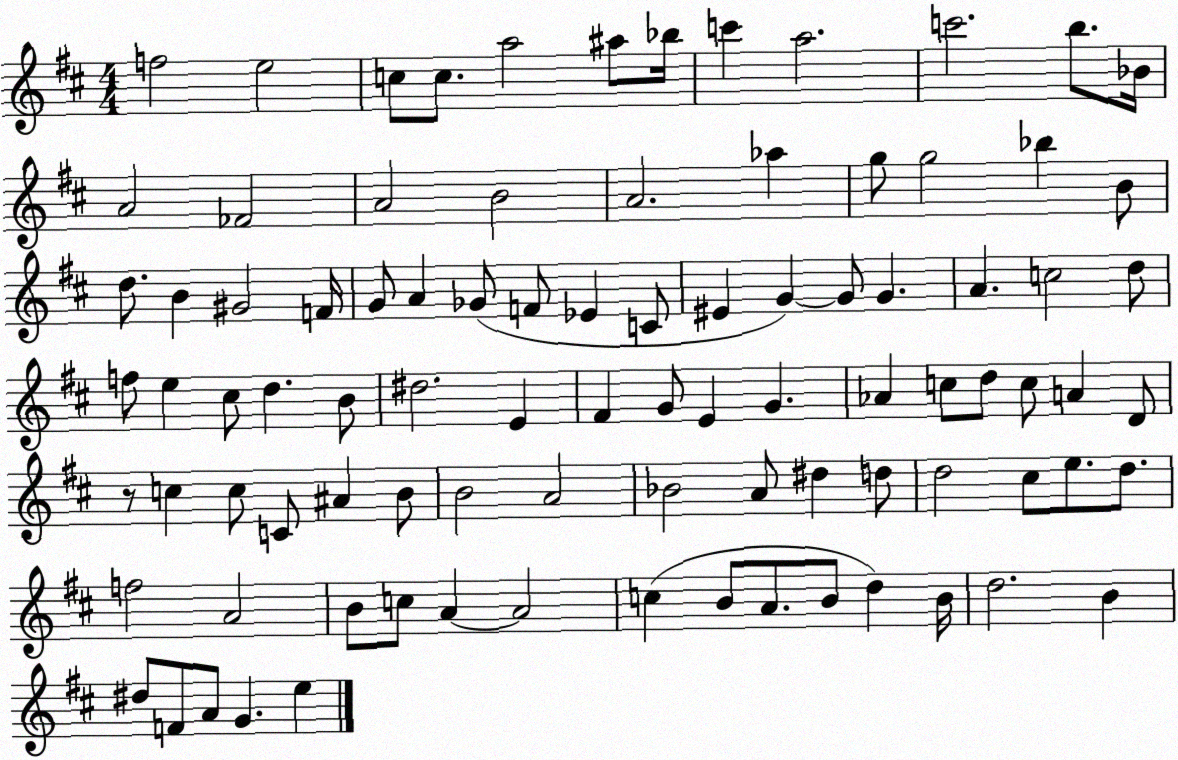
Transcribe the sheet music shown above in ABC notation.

X:1
T:
M:4/4
L:1/8
K:D
=f4 e4 | =c =c3/2 a4 ^a _b/2 | =c'2 a6 | =c'6 b3/2 _B/2 |
A4 _F4 | A4 B4 | A6 _a2 | g g4 _b2 =B |
d3/2 B2 ^G4 =F/2 | G A2 (_G =F _E2 =C | ^E2 G2-) G G3 | A3 =c4 d |
=f e2 c d3 B | ^d6 E2 | F2 G E2 G3 | _A2 =c d =c =A2 D |
z =c2 =c =C ^A2 B | B4 A4 | _B4 A ^d2 =d | d4 c e3/2 d3/2 |
=f4 A4 | B =c A2- A4 | (=c2 B A3/2 B d2) B/2 | d6 B2 |
^d =F A G3 e2 |]